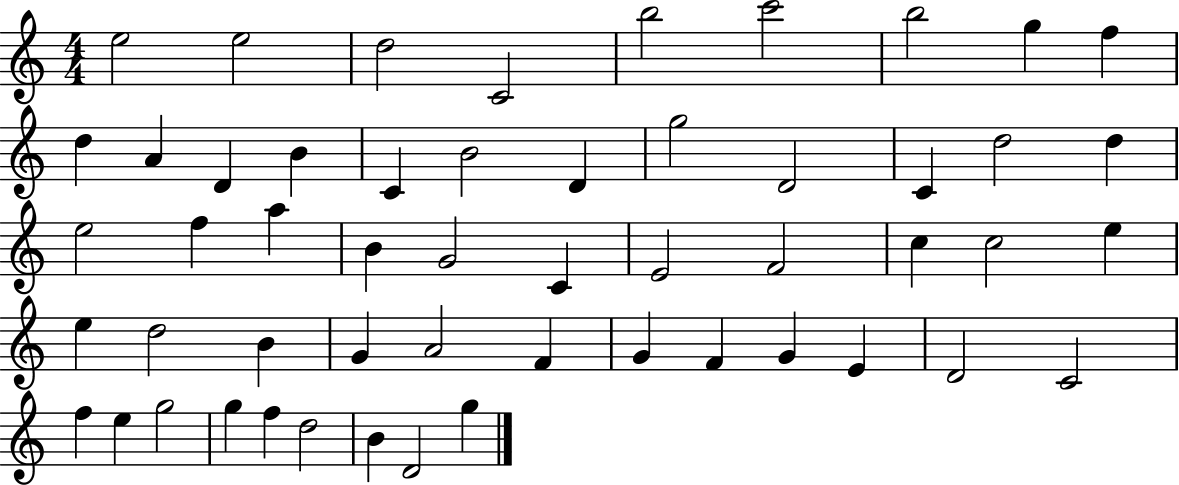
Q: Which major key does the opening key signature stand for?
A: C major